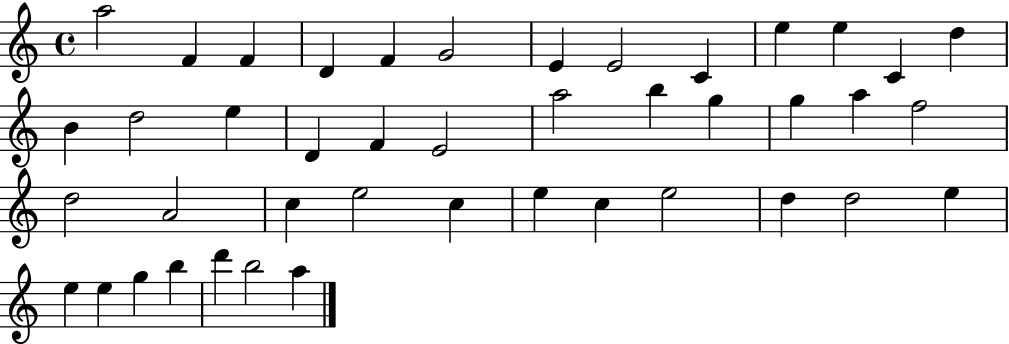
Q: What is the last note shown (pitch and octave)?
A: A5